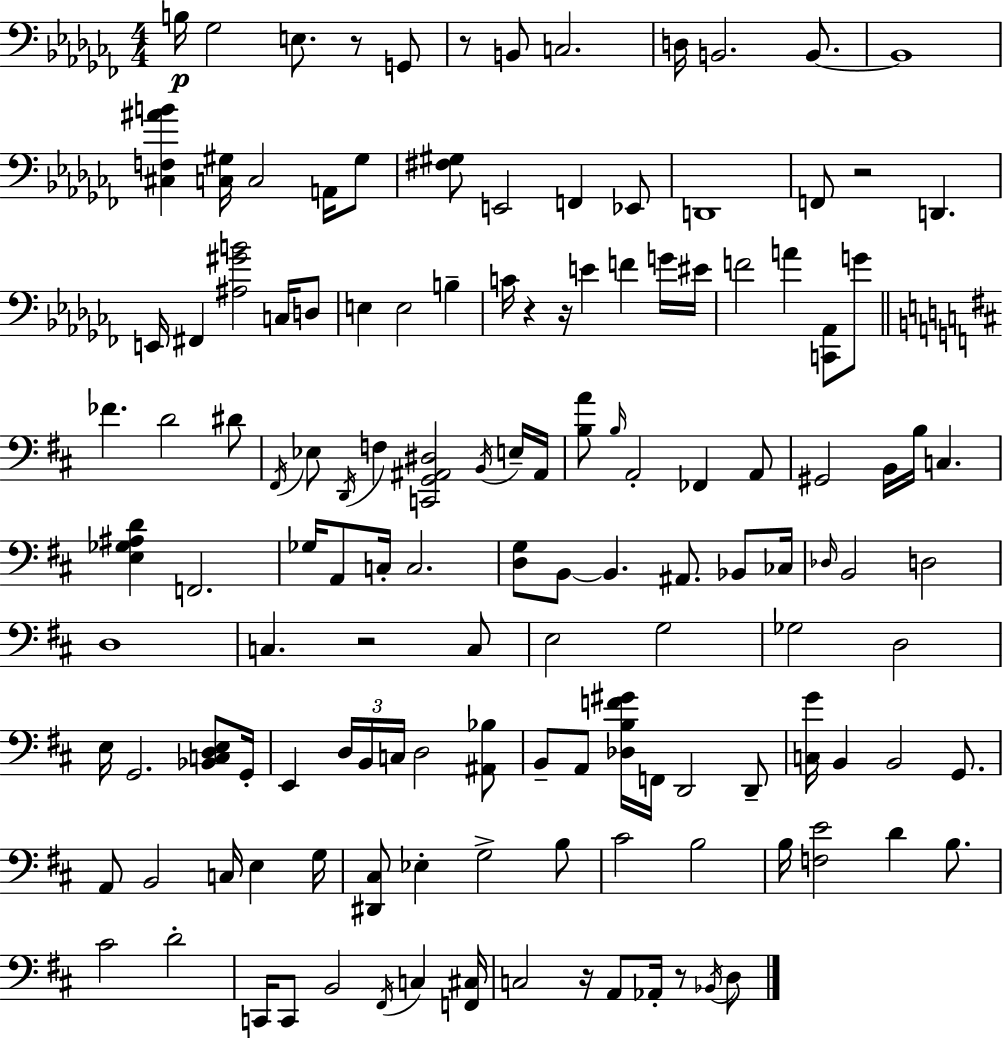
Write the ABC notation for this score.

X:1
T:
M:4/4
L:1/8
K:Abm clef=bass
!p!=B,/2 G,4 =E,3/2 z =G,, | z =B,, =C,6 | =D,/2 =B,,6 =B,,3/2- | =B,,8 |
[^C,=F,^A=B]2 [=C,^G,]/2 =C,4 =A,,/2 ^G, | [^F,^G,] =E,,4 =F,,2 _E,, | =D,,8 | =F,, z4 =D,,3 |
=E,,/2 ^F,,2 [^A,^G=B]4 =C,/2 =D, | =E,2 =E,4 !tenuto!=B,2 | =C/2 z2 z/2 =E2 =F2 =G/2 ^E/2 | =F4 =A2 [=C,,_A,,] =G ||
K:Bm clef=bass
_F3 D4 ^D | {/F,,/2} _E, {/D,,/2} =F,2 [=C,,G,,^A,,^D,]4 {/B,,/2} !tenuto!=E,/2 ^A,,/2 | [B,A] {B,/2} .A,,4 _F,,2 A,, | ^G,,4 B,,/2 B,/2 =C,3 |
[E,_G,^A,D]2 =F,,6 | _G,/2 A,, .=C,/2 =C,6 | [D,G,] B,,- B,,3 ^A,,3/2 _B,, _C,/2 | {_D,/2} B,,4 =D,4 |
D,8 | =C,3 z4 =C, | E,4 G,4 | _G,4 D,4 |
E,/2 G,,6 [_B,,=C,D,E,] .G,,/2 | E,,2 (3D,/2 B,,/2 =C,/2 D,4 [^A,,_B,] | !tenuto!B,, A,, [_D,B,=F^G]/2 =F,,/2 =D,,4 !tenuto!=D,, | [=C,G]/2 B,,2 B,,4 G,,3/2 |
A,, B,,4 =C,/2 E,2 G,/2 | [^D,,C,] ._E,2 !accent!G,4 B, | C4 B,4 | B,/2 [=F,E]4 D2 B,3/2 |
C4 .D4 | =C,,/2 =C,, B,,4 {/F,,/2} =C,2 [=F,,^C,]/2 | =C,4 z/2 A,, ._A,,/2 z {/_B,,/2} D, |]